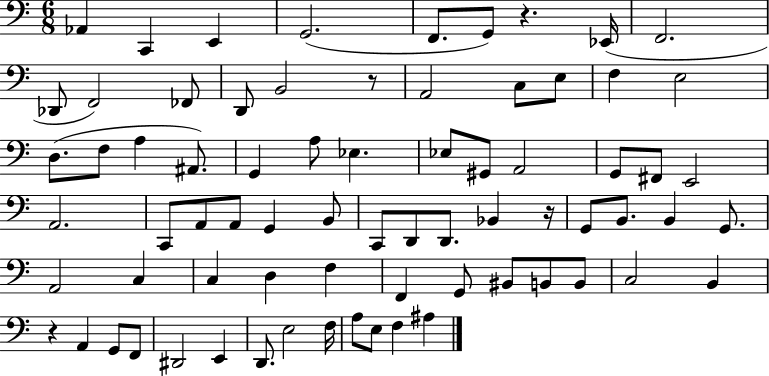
Ab2/q C2/q E2/q G2/h. F2/e. G2/e R/q. Eb2/s F2/h. Db2/e F2/h Fb2/e D2/e B2/h R/e A2/h C3/e E3/e F3/q E3/h D3/e. F3/e A3/q A#2/e. G2/q A3/e Eb3/q. Eb3/e G#2/e A2/h G2/e F#2/e E2/h A2/h. C2/e A2/e A2/e G2/q B2/e C2/e D2/e D2/e. Bb2/q R/s G2/e B2/e. B2/q G2/e. A2/h C3/q C3/q D3/q F3/q F2/q G2/e B#2/e B2/e B2/e C3/h B2/q R/q A2/q G2/e F2/e D#2/h E2/q D2/e. E3/h F3/s A3/e E3/e F3/q A#3/q